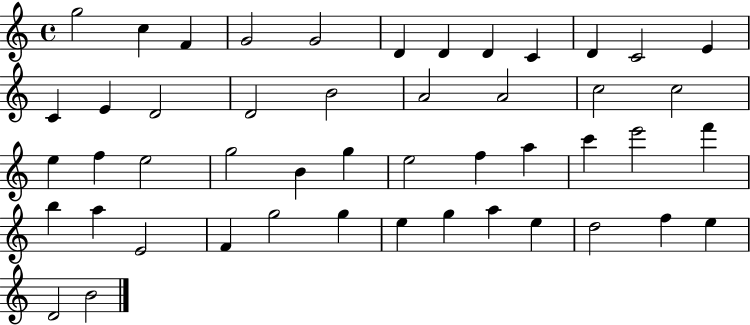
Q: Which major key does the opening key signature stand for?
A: C major